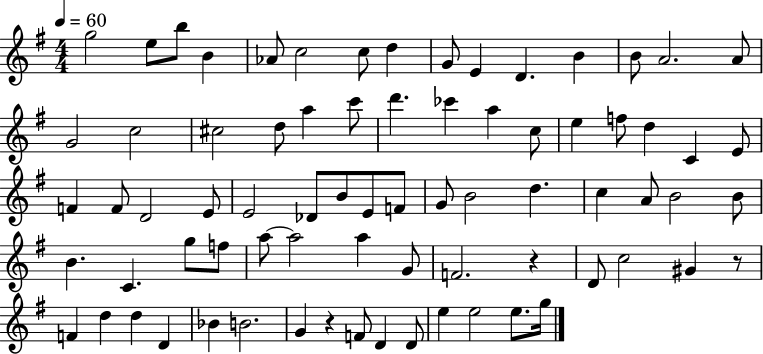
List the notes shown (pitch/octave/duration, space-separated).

G5/h E5/e B5/e B4/q Ab4/e C5/h C5/e D5/q G4/e E4/q D4/q. B4/q B4/e A4/h. A4/e G4/h C5/h C#5/h D5/e A5/q C6/e D6/q. Cb6/q A5/q C5/e E5/q F5/e D5/q C4/q E4/e F4/q F4/e D4/h E4/e E4/h Db4/e B4/e E4/e F4/e G4/e B4/h D5/q. C5/q A4/e B4/h B4/e B4/q. C4/q. G5/e F5/e A5/e A5/h A5/q G4/e F4/h. R/q D4/e C5/h G#4/q R/e F4/q D5/q D5/q D4/q Bb4/q B4/h. G4/q R/q F4/e D4/q D4/e E5/q E5/h E5/e. G5/s